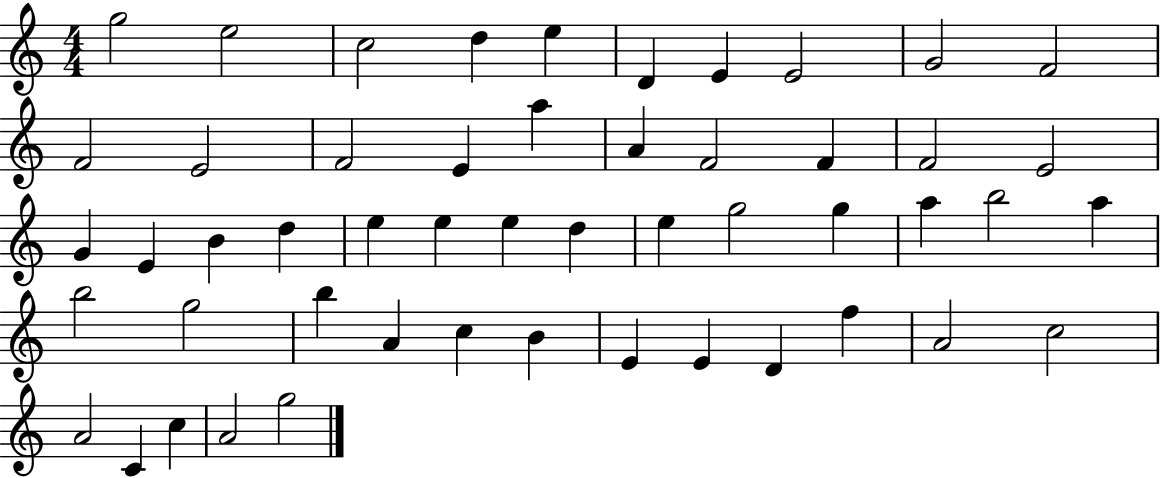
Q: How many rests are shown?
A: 0